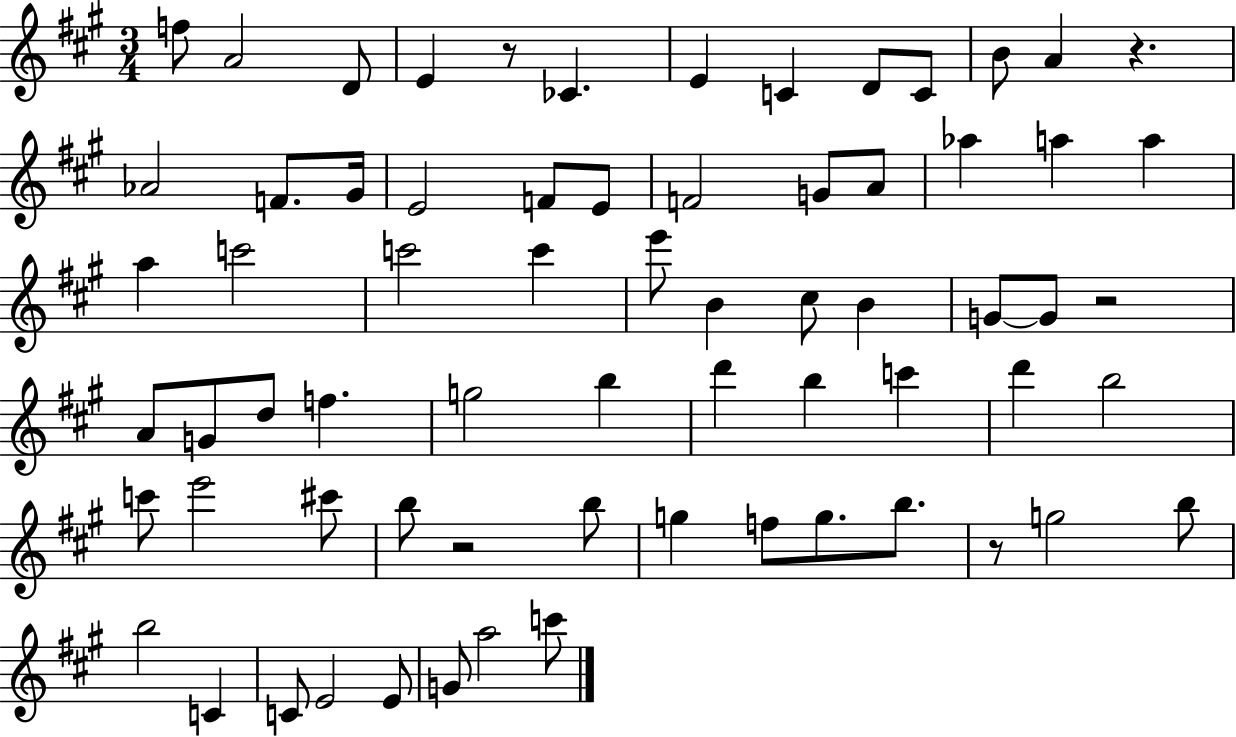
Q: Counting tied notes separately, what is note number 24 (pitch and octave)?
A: A5